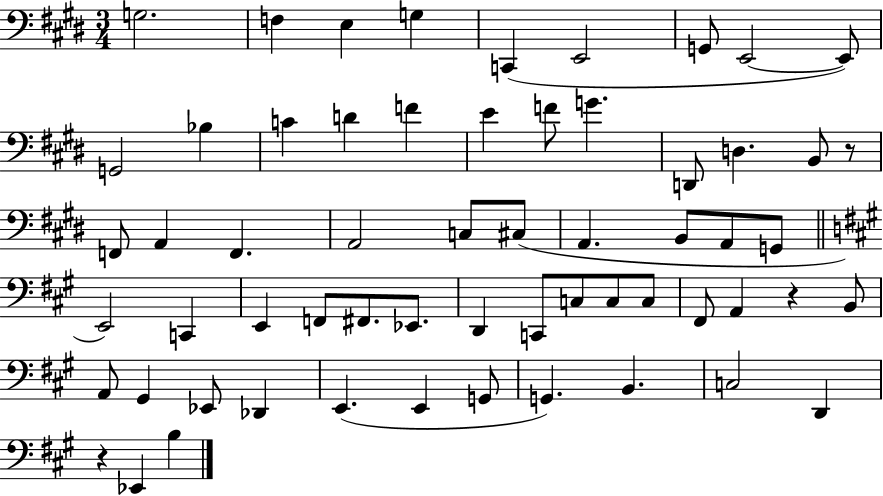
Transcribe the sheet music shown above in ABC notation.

X:1
T:
M:3/4
L:1/8
K:E clef=bass
=G,6 | =F,2 E,2 =G,2 | (=C,,2 E,,4 | =G,, E,,4- E,,) |
=G,,4 _B,2 | =C2 =D2 =F2 | E2 =F =G3 | =D,, =D,3 B,, z |
=F,, A,,2 =F,,3 | A,,4 =C, (^C, | A,,3 B,, A,, =G,, ||
K:A clef=bass
E,,4) =C,,2 | E,,2 =F,, ^F,,3/2 _E,,3/2 | D,,2 =C,, =C, =C, =C, | F,, A,,2 z2 B,, |
A,, G,,2 _E,, _D,,2 | (E,,3 E,,2 =G,, | =G,,3) B,,3 | =C,4 D,,2 |
z2 _E,,2 B,2 |]